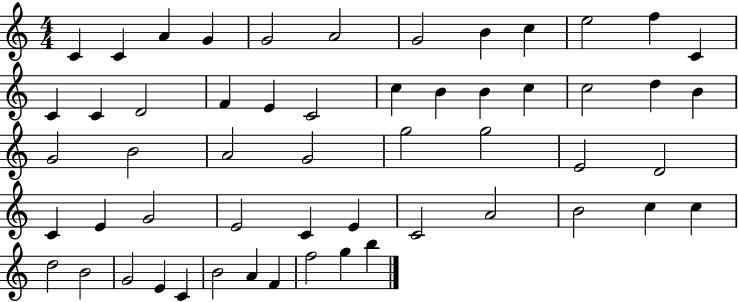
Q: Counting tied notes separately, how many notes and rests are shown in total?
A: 55